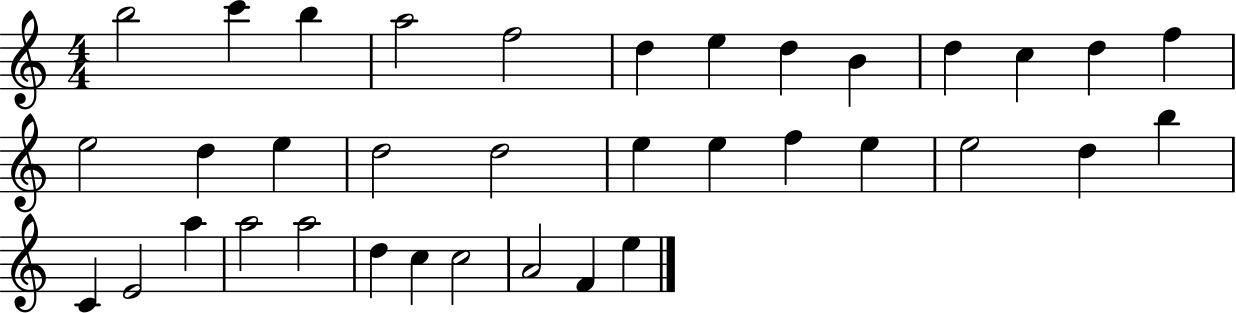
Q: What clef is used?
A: treble